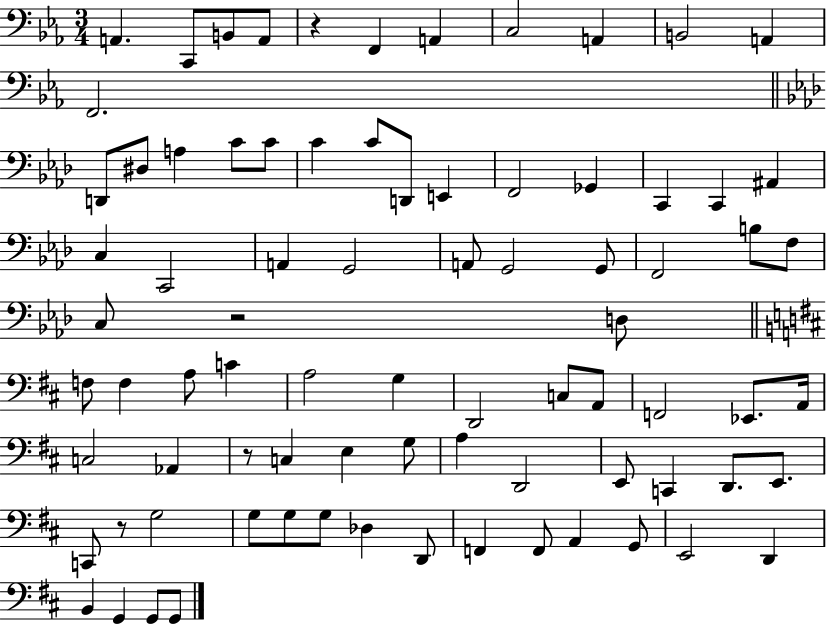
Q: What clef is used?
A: bass